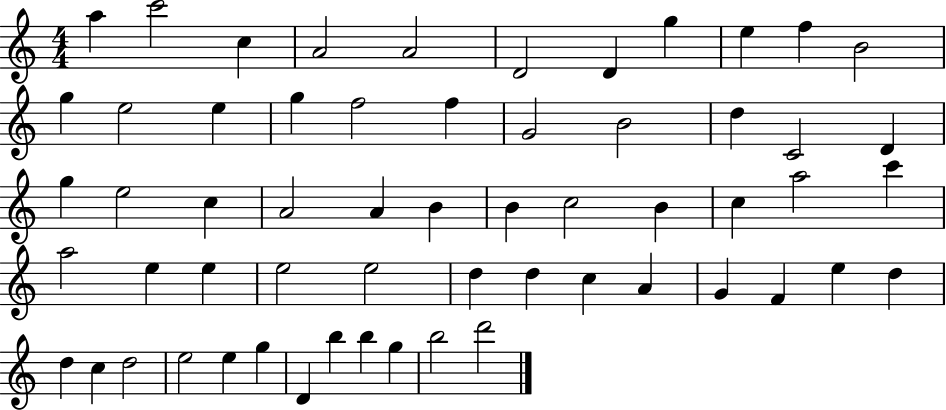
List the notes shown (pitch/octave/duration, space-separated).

A5/q C6/h C5/q A4/h A4/h D4/h D4/q G5/q E5/q F5/q B4/h G5/q E5/h E5/q G5/q F5/h F5/q G4/h B4/h D5/q C4/h D4/q G5/q E5/h C5/q A4/h A4/q B4/q B4/q C5/h B4/q C5/q A5/h C6/q A5/h E5/q E5/q E5/h E5/h D5/q D5/q C5/q A4/q G4/q F4/q E5/q D5/q D5/q C5/q D5/h E5/h E5/q G5/q D4/q B5/q B5/q G5/q B5/h D6/h